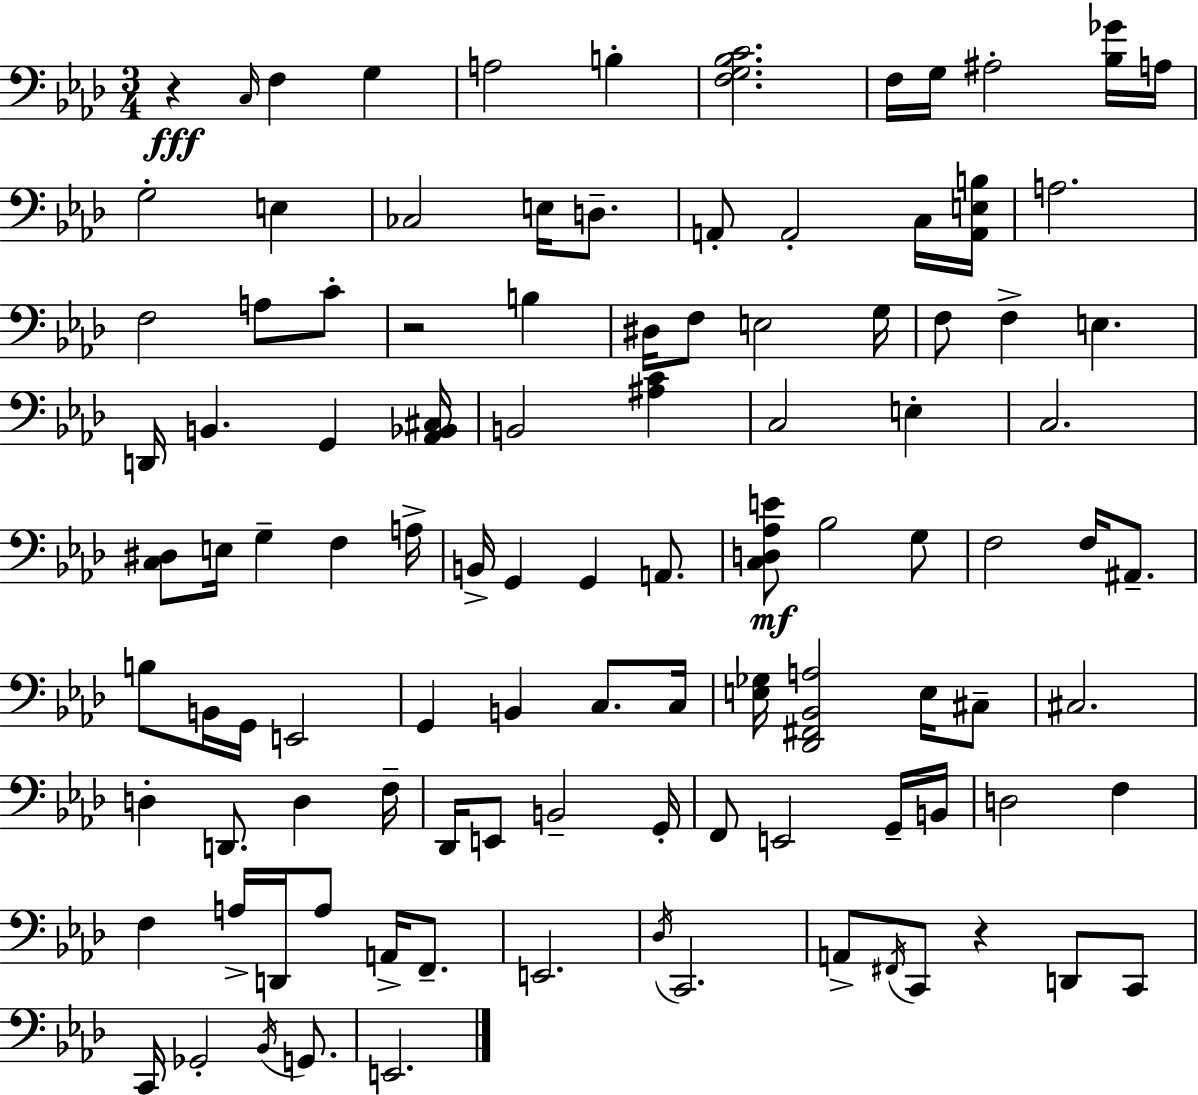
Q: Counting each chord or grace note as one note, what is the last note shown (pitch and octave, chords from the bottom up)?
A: E2